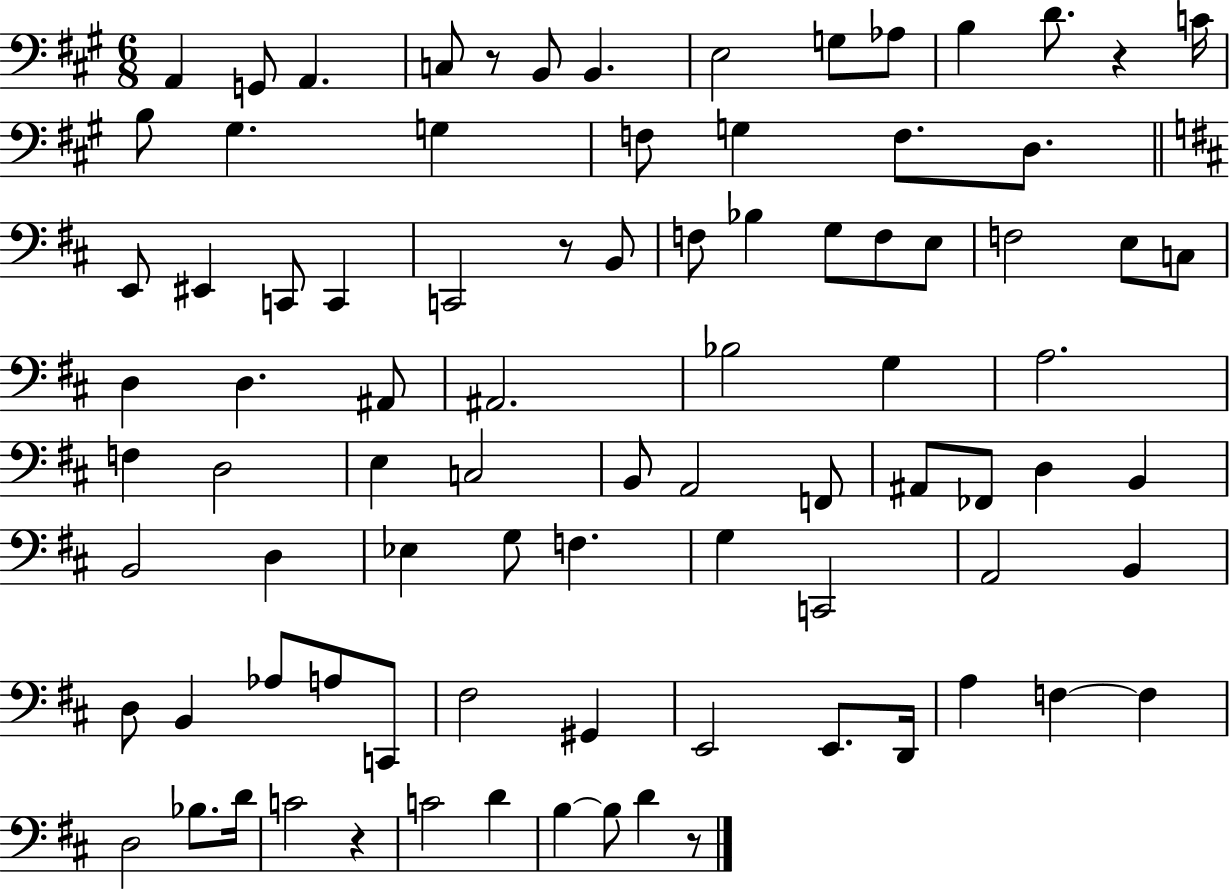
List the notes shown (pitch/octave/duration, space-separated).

A2/q G2/e A2/q. C3/e R/e B2/e B2/q. E3/h G3/e Ab3/e B3/q D4/e. R/q C4/s B3/e G#3/q. G3/q F3/e G3/q F3/e. D3/e. E2/e E#2/q C2/e C2/q C2/h R/e B2/e F3/e Bb3/q G3/e F3/e E3/e F3/h E3/e C3/e D3/q D3/q. A#2/e A#2/h. Bb3/h G3/q A3/h. F3/q D3/h E3/q C3/h B2/e A2/h F2/e A#2/e Fb2/e D3/q B2/q B2/h D3/q Eb3/q G3/e F3/q. G3/q C2/h A2/h B2/q D3/e B2/q Ab3/e A3/e C2/e F#3/h G#2/q E2/h E2/e. D2/s A3/q F3/q F3/q D3/h Bb3/e. D4/s C4/h R/q C4/h D4/q B3/q B3/e D4/q R/e